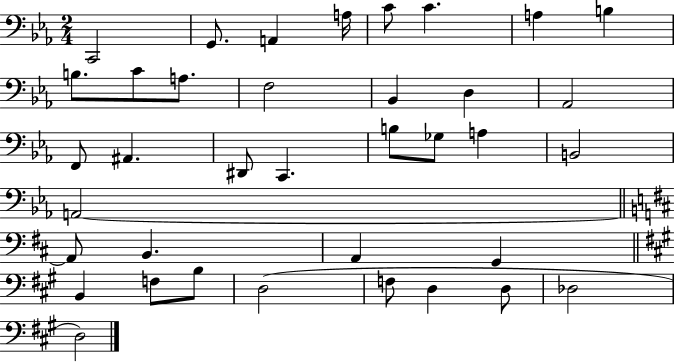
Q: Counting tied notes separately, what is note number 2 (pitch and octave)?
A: G2